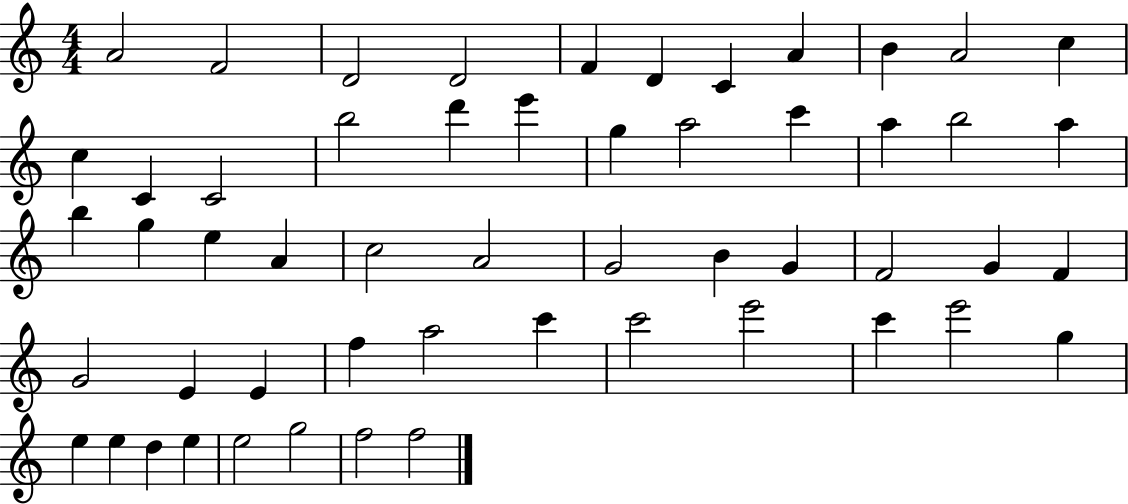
X:1
T:
M:4/4
L:1/8
K:C
A4 F4 | D4 D4 | F2 D2 C2 A2 | B2 A4 c2 |
c2 C2 C4 | b4 d'2 e'2 | g2 a4 c'2 | a2 b4 a2 |
b2 g2 e2 A2 | c4 A4 | G4 B2 G2 | F4 G2 F2 |
G4 E2 E2 | f2 a4 c'2 | c'4 e'4 | c'2 e'4 g2 |
e2 e2 d2 e2 | e4 g4 | f4 f4 |]